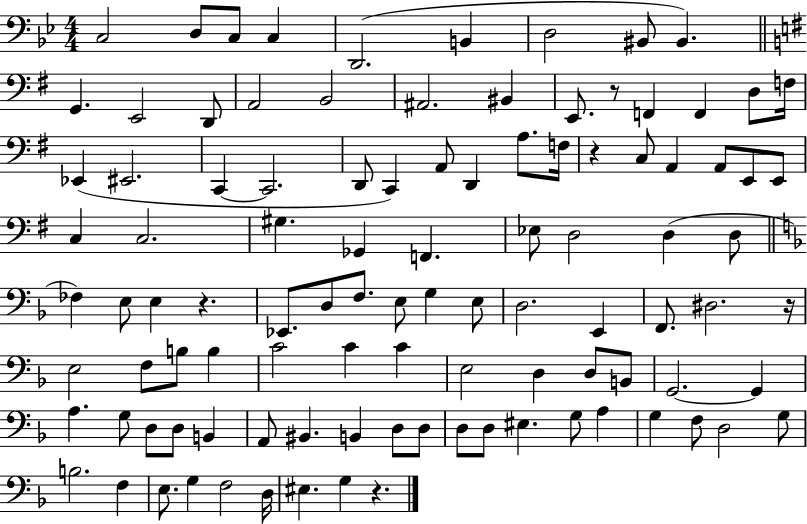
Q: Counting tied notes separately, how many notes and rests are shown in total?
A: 103